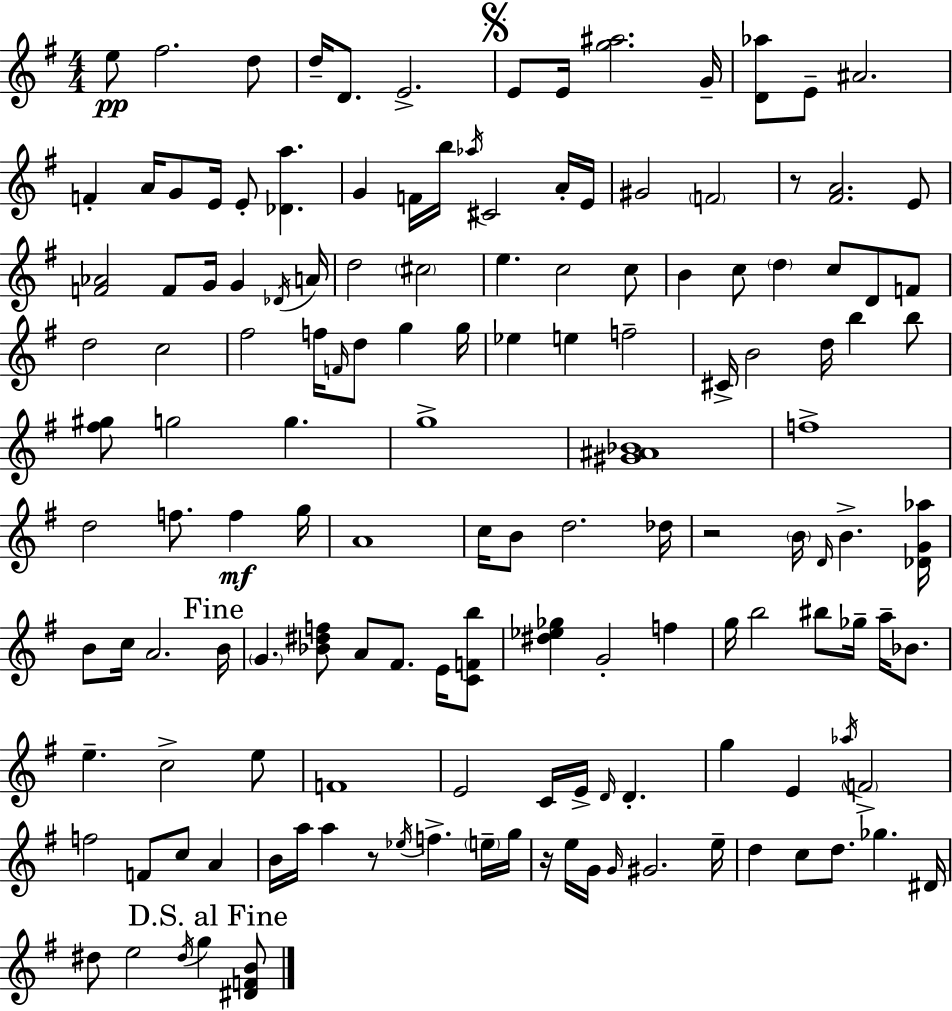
E5/e F#5/h. D5/e D5/s D4/e. E4/h. E4/e E4/s [G5,A#5]/h. G4/s [D4,Ab5]/e E4/e A#4/h. F4/q A4/s G4/e E4/s E4/e [Db4,A5]/q. G4/q F4/s B5/s {Ab5/s} C#4/h A4/s E4/s G#4/h F4/h R/e [F#4,A4]/h. E4/e [F4,Ab4]/h F4/e G4/s G4/q {Db4/s} A4/s D5/h C#5/h E5/q. C5/h C5/e B4/q C5/e D5/q C5/e D4/e F4/e D5/h C5/h F#5/h F5/s {F4/s} D5/e G5/q G5/s Eb5/q E5/q F5/h C#4/s B4/h D5/s B5/q B5/e [F#5,G#5]/e G5/h G5/q. G5/w [G#4,A#4,Bb4]/w F5/w D5/h F5/e. F5/q G5/s A4/w C5/s B4/e D5/h. Db5/s R/h B4/s {D4/s} B4/q. [Db4,G4,Ab5]/s B4/e C5/s A4/h. B4/s G4/q. [Bb4,D#5,F5]/e A4/e F#4/e. E4/s [C4,F4,B5]/e [D#5,Eb5,Gb5]/q G4/h F5/q G5/s B5/h B#5/e Gb5/s A5/s Bb4/e. E5/q. C5/h E5/e F4/w E4/h C4/s E4/s {D4/s} D4/q. G5/q E4/q {Ab5/s} F4/h F5/h F4/e C5/e A4/q B4/s A5/s A5/q R/e {Eb5/s} F5/q. E5/s G5/s R/s E5/s G4/s {G4/s} G#4/h. E5/s D5/q C5/e D5/e. Gb5/q. D#4/s D#5/e E5/h {D#5/s} G5/q [D#4,F4,B4]/e